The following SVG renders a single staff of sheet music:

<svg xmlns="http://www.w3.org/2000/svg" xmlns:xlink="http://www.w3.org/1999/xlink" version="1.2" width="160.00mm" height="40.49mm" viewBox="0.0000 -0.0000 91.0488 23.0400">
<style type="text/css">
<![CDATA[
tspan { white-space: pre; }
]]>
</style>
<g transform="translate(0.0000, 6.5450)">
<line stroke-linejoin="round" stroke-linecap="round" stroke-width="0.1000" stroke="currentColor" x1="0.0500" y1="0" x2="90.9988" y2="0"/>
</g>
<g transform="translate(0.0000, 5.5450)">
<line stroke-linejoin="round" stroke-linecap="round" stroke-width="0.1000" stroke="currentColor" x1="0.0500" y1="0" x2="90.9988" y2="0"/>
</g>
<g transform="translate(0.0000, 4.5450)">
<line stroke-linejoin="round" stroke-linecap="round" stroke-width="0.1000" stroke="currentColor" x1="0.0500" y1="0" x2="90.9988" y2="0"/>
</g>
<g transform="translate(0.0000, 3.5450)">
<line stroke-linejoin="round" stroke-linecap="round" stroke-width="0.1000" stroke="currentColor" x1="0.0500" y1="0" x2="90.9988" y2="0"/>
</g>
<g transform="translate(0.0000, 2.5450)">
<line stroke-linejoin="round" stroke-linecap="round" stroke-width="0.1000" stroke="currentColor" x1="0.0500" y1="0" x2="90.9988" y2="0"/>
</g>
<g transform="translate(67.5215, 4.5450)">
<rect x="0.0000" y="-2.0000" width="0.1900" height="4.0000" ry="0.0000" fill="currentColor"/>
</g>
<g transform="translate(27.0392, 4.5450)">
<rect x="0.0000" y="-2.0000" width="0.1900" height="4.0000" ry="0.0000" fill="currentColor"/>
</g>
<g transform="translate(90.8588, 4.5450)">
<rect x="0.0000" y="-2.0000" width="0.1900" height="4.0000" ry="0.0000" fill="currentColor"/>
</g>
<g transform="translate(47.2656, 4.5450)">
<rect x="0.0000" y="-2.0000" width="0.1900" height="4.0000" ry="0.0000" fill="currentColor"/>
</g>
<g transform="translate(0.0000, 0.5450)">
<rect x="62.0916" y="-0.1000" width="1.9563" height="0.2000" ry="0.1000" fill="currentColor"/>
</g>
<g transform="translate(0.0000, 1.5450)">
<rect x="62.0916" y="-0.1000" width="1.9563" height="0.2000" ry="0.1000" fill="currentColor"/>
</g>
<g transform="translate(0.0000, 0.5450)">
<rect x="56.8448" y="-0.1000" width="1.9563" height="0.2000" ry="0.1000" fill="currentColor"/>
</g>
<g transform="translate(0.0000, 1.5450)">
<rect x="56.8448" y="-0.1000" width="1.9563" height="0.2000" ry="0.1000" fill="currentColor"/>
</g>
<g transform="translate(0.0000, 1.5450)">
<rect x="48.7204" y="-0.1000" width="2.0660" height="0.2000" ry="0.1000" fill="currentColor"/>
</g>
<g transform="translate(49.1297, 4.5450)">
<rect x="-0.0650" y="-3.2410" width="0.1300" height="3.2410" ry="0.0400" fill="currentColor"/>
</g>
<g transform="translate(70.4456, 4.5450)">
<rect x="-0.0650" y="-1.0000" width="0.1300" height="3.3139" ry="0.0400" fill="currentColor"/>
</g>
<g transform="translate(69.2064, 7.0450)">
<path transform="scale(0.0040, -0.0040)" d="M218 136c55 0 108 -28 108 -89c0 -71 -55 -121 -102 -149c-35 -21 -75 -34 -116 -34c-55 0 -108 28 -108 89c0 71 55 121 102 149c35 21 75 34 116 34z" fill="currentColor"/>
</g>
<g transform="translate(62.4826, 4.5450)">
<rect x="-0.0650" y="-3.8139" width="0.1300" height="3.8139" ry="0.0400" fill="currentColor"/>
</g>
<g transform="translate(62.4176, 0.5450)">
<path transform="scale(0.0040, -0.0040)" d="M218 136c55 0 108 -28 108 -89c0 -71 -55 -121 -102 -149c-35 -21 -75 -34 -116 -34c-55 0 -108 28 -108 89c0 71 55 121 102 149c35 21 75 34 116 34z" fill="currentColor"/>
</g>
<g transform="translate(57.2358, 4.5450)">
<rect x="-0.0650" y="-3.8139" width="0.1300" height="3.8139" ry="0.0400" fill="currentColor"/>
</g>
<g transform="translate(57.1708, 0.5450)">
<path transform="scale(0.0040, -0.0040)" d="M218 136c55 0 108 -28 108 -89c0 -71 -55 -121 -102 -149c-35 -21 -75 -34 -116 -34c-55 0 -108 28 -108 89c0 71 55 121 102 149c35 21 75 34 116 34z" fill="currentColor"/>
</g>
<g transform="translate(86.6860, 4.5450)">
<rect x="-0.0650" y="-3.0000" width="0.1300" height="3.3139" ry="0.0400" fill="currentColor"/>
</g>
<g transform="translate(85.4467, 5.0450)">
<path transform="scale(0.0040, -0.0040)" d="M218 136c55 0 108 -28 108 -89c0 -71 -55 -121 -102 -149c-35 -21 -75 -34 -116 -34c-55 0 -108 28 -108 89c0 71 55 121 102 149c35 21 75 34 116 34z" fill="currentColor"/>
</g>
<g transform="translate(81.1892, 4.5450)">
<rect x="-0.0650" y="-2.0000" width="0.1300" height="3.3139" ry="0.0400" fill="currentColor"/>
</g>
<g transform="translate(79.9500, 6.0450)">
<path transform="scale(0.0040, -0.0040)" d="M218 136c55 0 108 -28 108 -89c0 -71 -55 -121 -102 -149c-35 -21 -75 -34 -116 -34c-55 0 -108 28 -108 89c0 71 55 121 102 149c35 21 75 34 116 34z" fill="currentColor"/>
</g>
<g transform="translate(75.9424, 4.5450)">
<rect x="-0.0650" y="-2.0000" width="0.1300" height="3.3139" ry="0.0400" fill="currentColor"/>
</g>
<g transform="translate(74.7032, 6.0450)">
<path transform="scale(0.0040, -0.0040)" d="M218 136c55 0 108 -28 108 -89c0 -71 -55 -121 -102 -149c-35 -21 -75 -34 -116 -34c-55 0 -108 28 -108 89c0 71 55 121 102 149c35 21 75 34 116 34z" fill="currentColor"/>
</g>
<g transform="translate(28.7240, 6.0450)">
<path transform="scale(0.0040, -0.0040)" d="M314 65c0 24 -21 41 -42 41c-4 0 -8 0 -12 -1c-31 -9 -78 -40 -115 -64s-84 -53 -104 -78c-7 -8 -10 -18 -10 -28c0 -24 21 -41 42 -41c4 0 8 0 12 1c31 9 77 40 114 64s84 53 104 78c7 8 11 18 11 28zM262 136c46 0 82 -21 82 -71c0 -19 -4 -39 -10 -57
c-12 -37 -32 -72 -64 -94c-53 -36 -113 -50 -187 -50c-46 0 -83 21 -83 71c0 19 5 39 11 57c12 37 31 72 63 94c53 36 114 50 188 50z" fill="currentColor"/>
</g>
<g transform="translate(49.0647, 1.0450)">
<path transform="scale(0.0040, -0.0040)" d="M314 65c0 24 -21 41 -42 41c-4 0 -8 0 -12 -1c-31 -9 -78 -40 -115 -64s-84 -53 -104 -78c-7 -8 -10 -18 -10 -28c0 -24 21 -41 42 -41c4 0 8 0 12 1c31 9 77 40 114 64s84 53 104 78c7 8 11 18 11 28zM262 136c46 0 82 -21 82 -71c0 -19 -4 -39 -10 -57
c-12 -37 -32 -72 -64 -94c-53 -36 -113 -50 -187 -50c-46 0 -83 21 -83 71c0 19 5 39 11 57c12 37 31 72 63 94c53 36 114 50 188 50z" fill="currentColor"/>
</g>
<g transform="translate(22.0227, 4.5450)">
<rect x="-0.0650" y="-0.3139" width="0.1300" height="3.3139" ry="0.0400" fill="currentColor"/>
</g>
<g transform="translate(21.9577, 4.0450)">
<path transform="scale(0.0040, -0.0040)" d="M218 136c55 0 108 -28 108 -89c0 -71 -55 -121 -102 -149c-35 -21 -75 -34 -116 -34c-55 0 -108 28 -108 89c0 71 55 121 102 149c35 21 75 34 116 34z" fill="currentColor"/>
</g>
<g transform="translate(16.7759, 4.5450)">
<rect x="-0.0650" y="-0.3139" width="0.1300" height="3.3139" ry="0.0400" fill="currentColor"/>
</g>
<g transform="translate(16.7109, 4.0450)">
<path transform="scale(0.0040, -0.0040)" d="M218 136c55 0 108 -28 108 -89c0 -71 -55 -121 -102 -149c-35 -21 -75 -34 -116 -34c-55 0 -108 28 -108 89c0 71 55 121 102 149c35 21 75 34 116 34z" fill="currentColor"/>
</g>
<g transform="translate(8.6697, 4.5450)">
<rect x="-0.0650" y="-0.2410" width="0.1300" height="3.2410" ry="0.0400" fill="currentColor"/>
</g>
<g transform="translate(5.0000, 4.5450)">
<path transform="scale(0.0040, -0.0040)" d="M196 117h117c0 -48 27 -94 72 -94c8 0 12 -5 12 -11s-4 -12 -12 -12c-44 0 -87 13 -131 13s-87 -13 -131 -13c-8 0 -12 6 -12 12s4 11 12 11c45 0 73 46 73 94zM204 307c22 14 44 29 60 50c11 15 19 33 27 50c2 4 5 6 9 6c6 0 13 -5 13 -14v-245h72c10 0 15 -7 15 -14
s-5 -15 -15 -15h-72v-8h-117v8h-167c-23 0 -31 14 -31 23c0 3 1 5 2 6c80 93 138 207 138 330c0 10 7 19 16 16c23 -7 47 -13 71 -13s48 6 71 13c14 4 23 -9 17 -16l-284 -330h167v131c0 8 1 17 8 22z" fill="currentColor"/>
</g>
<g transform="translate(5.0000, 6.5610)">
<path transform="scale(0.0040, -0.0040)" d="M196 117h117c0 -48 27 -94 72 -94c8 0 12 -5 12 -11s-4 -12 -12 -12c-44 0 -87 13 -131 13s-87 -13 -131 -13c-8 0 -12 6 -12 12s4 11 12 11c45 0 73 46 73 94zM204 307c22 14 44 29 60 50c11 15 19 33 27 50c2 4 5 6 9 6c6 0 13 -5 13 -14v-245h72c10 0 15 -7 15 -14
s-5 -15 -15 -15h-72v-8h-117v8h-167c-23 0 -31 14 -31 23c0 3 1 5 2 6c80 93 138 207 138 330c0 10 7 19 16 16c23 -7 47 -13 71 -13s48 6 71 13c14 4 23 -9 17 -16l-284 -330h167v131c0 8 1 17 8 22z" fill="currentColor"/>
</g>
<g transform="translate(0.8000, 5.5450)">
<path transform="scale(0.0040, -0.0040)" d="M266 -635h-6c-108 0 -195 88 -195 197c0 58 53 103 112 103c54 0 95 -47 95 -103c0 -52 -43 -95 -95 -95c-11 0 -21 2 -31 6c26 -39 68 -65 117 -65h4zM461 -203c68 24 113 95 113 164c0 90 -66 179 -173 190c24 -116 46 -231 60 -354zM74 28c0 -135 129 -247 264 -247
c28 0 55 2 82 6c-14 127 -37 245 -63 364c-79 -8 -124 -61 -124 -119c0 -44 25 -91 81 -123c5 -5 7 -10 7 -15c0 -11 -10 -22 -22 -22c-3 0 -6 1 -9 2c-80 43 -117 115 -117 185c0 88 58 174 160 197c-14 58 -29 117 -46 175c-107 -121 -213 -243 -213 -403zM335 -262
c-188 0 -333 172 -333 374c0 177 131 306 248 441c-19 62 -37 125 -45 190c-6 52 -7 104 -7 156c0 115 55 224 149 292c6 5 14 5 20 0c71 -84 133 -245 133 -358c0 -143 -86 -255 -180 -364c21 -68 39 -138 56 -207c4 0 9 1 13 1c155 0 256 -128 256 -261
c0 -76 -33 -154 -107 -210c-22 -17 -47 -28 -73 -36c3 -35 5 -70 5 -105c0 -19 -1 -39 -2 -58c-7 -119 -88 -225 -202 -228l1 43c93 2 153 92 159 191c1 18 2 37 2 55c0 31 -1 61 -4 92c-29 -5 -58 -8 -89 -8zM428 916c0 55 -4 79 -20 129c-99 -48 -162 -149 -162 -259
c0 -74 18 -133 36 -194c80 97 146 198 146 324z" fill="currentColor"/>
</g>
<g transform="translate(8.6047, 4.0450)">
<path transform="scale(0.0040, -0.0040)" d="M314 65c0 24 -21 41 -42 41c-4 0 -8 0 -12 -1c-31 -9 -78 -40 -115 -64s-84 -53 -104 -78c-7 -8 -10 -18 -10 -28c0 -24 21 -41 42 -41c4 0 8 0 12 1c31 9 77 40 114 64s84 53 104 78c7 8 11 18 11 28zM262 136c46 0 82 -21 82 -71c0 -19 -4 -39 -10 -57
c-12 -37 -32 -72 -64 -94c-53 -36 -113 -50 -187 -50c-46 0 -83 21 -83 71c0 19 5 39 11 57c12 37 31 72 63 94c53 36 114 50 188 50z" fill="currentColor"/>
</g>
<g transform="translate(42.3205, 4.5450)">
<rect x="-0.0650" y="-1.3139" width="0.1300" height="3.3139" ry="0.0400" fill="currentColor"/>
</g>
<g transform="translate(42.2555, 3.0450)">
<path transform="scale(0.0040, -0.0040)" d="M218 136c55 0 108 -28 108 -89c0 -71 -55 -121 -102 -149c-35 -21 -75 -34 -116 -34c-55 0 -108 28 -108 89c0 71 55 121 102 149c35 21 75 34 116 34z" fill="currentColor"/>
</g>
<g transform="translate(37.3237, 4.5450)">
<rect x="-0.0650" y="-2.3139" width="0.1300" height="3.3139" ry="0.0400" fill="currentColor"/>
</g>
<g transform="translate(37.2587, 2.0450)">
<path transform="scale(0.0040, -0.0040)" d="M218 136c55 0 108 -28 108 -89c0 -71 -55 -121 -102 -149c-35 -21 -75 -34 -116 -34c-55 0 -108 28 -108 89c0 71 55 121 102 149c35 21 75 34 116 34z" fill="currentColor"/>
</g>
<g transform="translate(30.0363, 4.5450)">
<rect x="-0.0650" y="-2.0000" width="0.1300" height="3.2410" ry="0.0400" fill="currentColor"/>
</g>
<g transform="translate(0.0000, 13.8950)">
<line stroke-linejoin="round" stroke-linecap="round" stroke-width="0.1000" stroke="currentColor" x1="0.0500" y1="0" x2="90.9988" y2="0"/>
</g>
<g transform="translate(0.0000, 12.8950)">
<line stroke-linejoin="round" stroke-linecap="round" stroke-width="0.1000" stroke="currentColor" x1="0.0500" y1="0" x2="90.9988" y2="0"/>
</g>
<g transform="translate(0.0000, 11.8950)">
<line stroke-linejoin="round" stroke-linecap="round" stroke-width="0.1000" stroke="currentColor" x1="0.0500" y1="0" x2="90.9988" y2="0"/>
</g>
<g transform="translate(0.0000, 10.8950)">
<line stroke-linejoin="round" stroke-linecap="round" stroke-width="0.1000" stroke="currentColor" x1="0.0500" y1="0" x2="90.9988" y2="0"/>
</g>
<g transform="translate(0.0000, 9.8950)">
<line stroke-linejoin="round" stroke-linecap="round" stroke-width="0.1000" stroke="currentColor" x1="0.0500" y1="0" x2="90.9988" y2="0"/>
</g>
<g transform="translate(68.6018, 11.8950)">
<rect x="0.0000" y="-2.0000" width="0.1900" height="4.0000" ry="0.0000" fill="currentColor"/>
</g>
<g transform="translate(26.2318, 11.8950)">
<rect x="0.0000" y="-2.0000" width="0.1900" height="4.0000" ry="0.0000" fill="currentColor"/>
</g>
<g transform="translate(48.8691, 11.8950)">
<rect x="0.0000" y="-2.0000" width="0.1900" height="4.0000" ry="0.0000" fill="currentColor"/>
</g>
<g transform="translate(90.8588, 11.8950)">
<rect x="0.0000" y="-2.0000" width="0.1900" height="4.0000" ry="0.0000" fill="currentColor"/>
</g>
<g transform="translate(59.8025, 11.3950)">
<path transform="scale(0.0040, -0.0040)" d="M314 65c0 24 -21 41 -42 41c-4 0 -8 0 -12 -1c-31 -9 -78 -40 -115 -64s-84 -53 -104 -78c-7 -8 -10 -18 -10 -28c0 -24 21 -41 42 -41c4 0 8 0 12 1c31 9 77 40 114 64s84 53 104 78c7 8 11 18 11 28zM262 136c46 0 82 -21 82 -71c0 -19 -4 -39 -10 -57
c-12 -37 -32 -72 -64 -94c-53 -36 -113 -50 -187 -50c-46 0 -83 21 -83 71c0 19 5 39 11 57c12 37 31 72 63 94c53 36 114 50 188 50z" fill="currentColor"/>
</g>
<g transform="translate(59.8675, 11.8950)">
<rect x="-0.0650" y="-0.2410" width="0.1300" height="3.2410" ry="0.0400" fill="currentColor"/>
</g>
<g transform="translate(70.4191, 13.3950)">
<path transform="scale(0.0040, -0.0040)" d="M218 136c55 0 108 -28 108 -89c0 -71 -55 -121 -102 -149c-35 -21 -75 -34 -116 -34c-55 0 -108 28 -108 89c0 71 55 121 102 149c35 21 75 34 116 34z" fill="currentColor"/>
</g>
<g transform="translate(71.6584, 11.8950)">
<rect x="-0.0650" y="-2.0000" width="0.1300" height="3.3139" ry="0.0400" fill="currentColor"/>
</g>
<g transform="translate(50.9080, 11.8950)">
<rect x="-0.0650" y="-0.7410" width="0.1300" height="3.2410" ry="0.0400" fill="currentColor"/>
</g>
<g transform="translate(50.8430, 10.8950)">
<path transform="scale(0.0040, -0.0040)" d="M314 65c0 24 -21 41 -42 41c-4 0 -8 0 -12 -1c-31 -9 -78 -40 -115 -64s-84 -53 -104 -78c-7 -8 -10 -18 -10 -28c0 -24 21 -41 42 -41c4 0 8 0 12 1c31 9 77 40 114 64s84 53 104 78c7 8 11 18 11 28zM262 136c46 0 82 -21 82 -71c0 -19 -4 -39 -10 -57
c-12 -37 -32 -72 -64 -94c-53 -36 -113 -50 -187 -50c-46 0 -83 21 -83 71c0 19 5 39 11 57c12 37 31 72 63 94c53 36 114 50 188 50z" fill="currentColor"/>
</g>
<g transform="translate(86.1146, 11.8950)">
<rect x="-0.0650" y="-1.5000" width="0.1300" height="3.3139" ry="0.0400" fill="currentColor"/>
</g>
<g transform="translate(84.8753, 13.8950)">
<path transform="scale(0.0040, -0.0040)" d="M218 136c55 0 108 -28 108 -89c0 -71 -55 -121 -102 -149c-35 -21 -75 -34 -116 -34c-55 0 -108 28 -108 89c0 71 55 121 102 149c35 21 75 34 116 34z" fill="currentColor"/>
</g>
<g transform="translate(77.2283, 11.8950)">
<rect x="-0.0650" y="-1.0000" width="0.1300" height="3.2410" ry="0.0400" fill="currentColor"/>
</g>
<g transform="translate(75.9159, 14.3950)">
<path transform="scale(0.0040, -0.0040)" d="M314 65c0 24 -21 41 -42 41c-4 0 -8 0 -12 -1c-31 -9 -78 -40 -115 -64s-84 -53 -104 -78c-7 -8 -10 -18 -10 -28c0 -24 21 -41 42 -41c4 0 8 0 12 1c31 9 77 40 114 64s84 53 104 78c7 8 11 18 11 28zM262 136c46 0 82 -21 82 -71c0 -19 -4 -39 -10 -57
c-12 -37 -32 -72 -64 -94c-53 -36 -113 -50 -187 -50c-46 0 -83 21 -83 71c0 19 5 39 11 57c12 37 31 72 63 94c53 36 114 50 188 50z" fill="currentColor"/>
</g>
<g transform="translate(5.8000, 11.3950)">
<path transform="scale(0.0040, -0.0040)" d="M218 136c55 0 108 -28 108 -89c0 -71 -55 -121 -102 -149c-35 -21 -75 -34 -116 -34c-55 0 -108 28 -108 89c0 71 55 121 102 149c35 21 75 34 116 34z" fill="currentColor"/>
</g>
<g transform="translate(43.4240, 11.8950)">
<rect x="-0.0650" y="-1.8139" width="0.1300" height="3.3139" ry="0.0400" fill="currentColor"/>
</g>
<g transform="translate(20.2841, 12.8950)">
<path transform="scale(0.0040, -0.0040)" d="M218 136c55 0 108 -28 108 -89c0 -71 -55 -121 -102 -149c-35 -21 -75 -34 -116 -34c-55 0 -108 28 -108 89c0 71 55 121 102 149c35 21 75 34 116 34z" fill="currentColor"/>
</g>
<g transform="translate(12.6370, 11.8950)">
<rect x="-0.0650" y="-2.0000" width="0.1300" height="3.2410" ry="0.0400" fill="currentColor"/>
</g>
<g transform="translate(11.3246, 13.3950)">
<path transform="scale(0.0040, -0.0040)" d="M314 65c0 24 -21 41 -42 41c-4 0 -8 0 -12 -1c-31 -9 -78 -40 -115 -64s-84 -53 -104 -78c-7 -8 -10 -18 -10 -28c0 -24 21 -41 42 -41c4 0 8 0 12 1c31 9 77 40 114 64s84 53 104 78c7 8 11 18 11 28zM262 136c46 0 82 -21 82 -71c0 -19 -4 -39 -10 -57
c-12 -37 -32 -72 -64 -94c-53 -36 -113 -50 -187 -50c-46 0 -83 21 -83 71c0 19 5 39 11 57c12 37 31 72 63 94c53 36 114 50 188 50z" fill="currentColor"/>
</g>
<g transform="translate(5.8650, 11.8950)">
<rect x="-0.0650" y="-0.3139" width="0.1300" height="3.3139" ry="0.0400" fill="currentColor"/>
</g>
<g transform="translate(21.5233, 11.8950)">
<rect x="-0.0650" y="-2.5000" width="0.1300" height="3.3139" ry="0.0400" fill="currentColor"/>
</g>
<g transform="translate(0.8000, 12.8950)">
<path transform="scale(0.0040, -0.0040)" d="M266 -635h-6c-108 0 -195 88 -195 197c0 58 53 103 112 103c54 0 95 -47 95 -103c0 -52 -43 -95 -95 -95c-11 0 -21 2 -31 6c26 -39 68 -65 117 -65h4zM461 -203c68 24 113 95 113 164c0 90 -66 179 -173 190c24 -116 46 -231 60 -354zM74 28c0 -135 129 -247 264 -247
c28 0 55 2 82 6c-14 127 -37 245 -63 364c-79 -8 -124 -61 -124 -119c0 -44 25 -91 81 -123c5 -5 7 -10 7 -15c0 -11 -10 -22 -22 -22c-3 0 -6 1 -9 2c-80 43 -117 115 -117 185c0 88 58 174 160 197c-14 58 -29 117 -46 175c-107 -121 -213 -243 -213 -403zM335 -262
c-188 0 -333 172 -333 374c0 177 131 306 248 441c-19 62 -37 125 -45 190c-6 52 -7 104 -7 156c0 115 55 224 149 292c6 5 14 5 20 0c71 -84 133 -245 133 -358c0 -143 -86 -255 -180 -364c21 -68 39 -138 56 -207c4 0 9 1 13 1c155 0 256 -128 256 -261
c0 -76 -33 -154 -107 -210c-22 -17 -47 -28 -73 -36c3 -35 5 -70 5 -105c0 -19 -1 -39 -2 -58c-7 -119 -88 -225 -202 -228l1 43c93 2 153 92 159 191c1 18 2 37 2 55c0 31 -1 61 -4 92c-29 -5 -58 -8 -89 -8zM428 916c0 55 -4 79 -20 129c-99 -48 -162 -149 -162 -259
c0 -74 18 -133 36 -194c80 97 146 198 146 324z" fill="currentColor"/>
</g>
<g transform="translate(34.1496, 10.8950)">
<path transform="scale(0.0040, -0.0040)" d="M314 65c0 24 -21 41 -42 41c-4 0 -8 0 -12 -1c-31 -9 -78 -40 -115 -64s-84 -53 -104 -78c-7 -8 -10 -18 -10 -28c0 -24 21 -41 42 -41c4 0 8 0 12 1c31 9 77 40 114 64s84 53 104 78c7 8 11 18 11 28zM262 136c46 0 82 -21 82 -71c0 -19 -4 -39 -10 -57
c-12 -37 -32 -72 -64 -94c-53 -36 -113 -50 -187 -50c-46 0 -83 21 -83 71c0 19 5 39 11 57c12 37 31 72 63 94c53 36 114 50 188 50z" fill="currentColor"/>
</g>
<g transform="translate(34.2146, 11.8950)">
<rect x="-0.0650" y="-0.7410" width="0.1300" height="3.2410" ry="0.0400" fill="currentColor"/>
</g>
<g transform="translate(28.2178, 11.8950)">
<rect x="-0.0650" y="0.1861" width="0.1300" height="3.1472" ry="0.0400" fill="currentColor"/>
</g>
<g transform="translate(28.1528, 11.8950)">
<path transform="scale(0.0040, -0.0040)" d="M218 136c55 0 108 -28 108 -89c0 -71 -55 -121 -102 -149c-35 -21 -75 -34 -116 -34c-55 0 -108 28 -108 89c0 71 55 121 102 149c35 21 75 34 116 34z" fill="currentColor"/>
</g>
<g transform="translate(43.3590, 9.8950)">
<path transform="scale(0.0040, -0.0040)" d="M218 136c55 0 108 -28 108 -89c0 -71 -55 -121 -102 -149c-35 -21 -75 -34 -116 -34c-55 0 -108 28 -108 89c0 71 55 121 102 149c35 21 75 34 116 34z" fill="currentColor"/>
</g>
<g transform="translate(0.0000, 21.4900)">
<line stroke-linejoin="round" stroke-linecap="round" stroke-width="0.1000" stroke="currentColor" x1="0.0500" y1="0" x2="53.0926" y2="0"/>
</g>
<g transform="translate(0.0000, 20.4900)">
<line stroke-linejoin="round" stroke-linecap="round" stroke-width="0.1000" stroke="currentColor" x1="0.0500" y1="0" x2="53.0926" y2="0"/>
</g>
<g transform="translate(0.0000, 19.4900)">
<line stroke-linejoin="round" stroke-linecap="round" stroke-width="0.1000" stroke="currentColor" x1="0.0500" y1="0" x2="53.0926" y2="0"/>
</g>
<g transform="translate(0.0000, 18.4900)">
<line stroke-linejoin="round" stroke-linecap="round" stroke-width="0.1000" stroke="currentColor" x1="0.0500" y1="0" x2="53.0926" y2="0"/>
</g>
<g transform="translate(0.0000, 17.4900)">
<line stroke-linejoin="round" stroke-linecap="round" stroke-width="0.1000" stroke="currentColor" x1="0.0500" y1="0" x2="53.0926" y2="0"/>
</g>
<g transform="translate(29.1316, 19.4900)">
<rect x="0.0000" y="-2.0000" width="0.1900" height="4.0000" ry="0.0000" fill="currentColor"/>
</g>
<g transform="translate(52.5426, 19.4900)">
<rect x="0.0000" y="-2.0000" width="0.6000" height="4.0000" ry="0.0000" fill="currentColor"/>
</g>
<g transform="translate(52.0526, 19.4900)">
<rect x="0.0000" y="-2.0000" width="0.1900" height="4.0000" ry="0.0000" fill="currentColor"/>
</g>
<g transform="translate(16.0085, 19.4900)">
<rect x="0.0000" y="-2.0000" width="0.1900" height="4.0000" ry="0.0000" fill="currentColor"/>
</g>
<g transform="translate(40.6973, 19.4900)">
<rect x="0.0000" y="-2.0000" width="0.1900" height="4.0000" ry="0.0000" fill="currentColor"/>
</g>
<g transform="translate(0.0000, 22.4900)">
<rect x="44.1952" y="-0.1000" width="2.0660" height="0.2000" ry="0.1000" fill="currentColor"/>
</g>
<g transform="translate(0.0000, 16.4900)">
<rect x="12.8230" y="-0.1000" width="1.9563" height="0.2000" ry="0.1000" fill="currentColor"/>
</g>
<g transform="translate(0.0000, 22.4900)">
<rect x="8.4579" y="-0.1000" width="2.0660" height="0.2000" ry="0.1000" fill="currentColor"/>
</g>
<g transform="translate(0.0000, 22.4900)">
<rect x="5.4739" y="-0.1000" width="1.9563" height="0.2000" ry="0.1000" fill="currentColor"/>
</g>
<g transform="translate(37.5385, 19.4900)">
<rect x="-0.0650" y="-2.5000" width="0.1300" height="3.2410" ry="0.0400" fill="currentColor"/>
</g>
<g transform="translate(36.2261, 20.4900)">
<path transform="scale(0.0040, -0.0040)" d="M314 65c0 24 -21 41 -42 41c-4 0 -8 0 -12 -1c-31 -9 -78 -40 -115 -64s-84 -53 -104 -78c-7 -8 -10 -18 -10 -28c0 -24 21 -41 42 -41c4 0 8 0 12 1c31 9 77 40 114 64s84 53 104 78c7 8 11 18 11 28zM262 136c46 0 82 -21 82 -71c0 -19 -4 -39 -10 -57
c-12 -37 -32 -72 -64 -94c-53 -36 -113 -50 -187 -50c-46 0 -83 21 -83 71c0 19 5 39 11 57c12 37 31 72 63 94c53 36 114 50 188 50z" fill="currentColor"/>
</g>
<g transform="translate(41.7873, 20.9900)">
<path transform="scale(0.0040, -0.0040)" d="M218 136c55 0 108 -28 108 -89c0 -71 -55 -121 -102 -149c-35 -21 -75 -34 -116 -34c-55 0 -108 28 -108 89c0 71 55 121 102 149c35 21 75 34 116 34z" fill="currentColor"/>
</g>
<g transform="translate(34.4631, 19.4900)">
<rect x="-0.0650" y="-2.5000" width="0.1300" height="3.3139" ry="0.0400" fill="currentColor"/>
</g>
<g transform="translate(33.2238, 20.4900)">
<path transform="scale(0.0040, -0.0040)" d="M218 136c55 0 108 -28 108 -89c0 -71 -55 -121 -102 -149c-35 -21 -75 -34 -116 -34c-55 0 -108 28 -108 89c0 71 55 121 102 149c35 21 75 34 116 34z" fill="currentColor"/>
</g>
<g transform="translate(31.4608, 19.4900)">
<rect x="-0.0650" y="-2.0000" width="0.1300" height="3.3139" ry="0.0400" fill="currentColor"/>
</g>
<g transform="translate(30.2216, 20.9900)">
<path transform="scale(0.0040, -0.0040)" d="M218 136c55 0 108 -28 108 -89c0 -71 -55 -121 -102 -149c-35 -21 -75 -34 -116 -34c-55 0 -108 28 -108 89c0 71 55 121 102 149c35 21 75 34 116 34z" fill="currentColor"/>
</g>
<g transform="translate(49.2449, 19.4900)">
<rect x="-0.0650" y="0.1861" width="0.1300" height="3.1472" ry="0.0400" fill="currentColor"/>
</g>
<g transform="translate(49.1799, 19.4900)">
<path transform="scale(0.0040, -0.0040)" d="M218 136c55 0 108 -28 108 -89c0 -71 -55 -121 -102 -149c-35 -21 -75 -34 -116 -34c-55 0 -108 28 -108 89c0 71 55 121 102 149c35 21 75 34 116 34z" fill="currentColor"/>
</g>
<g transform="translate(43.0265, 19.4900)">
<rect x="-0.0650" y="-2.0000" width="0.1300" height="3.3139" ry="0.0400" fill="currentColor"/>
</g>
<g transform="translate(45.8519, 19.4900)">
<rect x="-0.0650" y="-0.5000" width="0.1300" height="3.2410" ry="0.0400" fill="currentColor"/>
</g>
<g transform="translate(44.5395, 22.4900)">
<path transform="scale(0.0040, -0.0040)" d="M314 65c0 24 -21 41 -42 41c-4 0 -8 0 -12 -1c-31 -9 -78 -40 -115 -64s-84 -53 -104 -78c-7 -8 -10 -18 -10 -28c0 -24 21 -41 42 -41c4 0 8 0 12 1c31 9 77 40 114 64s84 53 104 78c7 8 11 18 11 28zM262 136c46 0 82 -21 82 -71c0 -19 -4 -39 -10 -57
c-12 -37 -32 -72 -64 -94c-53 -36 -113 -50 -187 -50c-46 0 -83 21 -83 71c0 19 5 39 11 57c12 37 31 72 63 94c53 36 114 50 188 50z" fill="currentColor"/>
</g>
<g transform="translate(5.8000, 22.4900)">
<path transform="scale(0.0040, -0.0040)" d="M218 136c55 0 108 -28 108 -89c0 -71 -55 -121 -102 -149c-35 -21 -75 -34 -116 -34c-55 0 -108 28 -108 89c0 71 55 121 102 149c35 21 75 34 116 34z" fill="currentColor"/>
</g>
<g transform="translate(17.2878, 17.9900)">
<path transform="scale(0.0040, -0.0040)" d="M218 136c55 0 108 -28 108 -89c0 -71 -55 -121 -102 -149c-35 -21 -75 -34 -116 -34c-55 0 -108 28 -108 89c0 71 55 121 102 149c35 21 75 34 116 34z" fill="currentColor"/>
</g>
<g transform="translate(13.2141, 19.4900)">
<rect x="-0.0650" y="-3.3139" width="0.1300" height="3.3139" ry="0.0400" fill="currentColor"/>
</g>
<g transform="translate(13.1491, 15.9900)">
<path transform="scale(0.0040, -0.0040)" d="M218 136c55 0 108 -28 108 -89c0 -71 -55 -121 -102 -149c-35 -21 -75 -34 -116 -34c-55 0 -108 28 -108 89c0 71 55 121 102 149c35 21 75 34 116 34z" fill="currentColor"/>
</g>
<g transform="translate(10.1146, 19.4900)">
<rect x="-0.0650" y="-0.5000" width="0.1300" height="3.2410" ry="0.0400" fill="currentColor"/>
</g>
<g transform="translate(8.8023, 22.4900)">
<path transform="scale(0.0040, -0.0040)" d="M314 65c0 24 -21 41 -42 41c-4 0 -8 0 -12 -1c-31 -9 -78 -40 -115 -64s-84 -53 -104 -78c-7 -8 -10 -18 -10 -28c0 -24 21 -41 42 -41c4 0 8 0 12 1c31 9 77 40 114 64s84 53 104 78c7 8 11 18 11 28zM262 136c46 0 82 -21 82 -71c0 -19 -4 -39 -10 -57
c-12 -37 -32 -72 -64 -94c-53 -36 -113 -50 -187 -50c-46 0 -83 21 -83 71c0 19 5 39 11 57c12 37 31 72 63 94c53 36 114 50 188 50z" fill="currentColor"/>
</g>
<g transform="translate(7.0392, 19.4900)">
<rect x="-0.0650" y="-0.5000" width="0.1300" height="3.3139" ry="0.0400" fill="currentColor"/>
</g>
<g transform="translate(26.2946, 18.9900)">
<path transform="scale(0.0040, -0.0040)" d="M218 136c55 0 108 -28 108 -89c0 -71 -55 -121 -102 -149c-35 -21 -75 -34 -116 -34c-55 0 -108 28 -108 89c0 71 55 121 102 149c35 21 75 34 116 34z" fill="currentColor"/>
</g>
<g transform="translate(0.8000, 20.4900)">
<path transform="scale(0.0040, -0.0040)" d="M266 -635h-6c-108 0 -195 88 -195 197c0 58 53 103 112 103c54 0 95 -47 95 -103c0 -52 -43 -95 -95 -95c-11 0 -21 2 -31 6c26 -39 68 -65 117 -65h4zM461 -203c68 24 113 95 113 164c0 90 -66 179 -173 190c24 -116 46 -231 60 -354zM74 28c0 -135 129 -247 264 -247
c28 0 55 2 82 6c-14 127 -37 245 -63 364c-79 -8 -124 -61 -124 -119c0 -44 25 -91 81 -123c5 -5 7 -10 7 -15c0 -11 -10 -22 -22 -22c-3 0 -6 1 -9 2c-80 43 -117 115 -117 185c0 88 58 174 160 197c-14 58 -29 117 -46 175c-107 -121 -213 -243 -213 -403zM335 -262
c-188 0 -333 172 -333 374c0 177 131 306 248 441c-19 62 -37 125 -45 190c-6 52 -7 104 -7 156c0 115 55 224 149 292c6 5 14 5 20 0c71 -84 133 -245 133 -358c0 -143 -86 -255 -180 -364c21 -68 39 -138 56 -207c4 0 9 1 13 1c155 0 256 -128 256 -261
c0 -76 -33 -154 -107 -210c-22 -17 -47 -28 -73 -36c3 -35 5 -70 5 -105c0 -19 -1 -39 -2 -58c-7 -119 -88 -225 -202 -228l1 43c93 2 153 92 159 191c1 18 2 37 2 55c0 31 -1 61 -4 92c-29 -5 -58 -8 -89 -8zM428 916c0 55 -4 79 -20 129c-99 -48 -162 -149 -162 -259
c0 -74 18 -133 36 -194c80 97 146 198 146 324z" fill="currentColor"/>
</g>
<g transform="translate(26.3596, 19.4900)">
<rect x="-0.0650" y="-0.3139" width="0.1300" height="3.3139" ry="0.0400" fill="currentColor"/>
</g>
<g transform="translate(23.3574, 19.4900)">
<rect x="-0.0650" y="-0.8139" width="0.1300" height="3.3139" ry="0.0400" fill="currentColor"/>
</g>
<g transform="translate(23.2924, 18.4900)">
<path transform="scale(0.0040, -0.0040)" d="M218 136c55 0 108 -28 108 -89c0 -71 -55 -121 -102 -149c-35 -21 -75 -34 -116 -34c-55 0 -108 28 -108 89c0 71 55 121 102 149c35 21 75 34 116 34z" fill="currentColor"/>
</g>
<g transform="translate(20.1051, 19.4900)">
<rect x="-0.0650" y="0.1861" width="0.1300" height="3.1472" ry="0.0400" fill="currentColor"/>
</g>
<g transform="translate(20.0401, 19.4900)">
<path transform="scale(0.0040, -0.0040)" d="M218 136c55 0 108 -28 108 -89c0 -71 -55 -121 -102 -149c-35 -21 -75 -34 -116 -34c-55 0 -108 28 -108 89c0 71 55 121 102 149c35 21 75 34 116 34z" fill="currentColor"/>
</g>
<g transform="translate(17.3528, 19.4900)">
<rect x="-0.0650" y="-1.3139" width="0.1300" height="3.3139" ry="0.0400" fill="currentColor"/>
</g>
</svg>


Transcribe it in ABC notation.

X:1
T:
M:4/4
L:1/8
K:C
c4 c2 c2 | F4 g2 e2 | b4 c'2 c'2 | D2 F2 F2 A2 |
c2 F4 G2 | B2 d4 f2 | d4 c4 | F2 D4 E2 |
C2 C4 b2 | e2 B2 d2 c2 | F2 G2 G4 | F2 C4 B2 |]